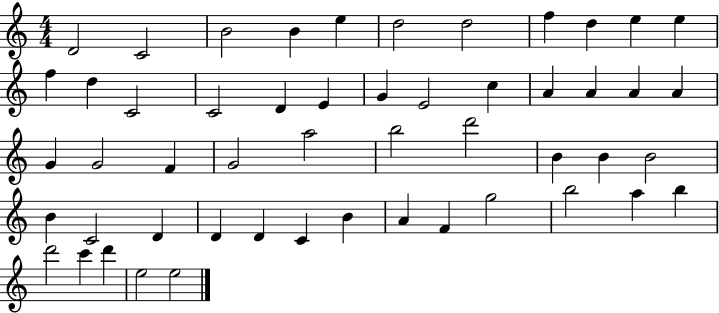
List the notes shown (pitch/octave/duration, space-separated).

D4/h C4/h B4/h B4/q E5/q D5/h D5/h F5/q D5/q E5/q E5/q F5/q D5/q C4/h C4/h D4/q E4/q G4/q E4/h C5/q A4/q A4/q A4/q A4/q G4/q G4/h F4/q G4/h A5/h B5/h D6/h B4/q B4/q B4/h B4/q C4/h D4/q D4/q D4/q C4/q B4/q A4/q F4/q G5/h B5/h A5/q B5/q D6/h C6/q D6/q E5/h E5/h